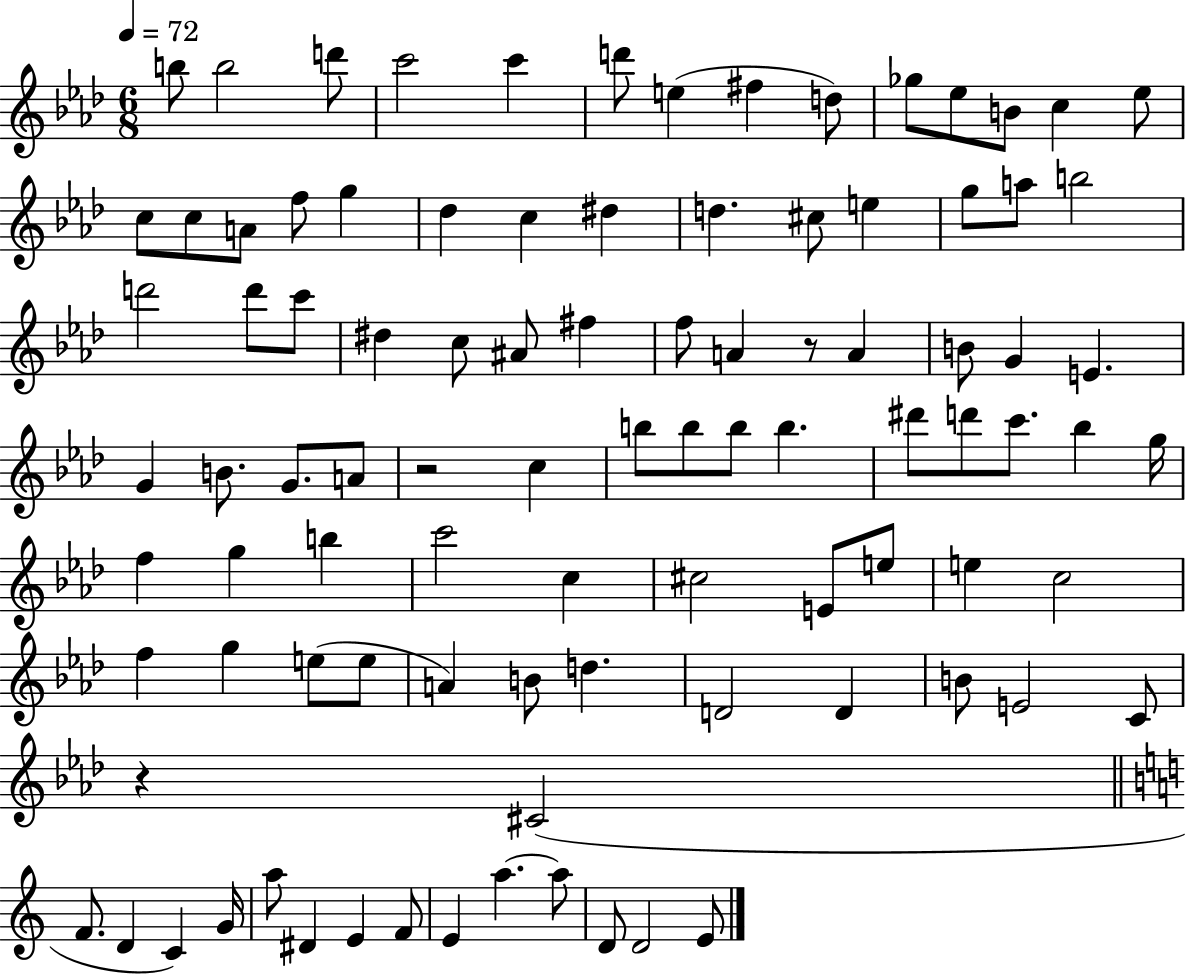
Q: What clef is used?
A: treble